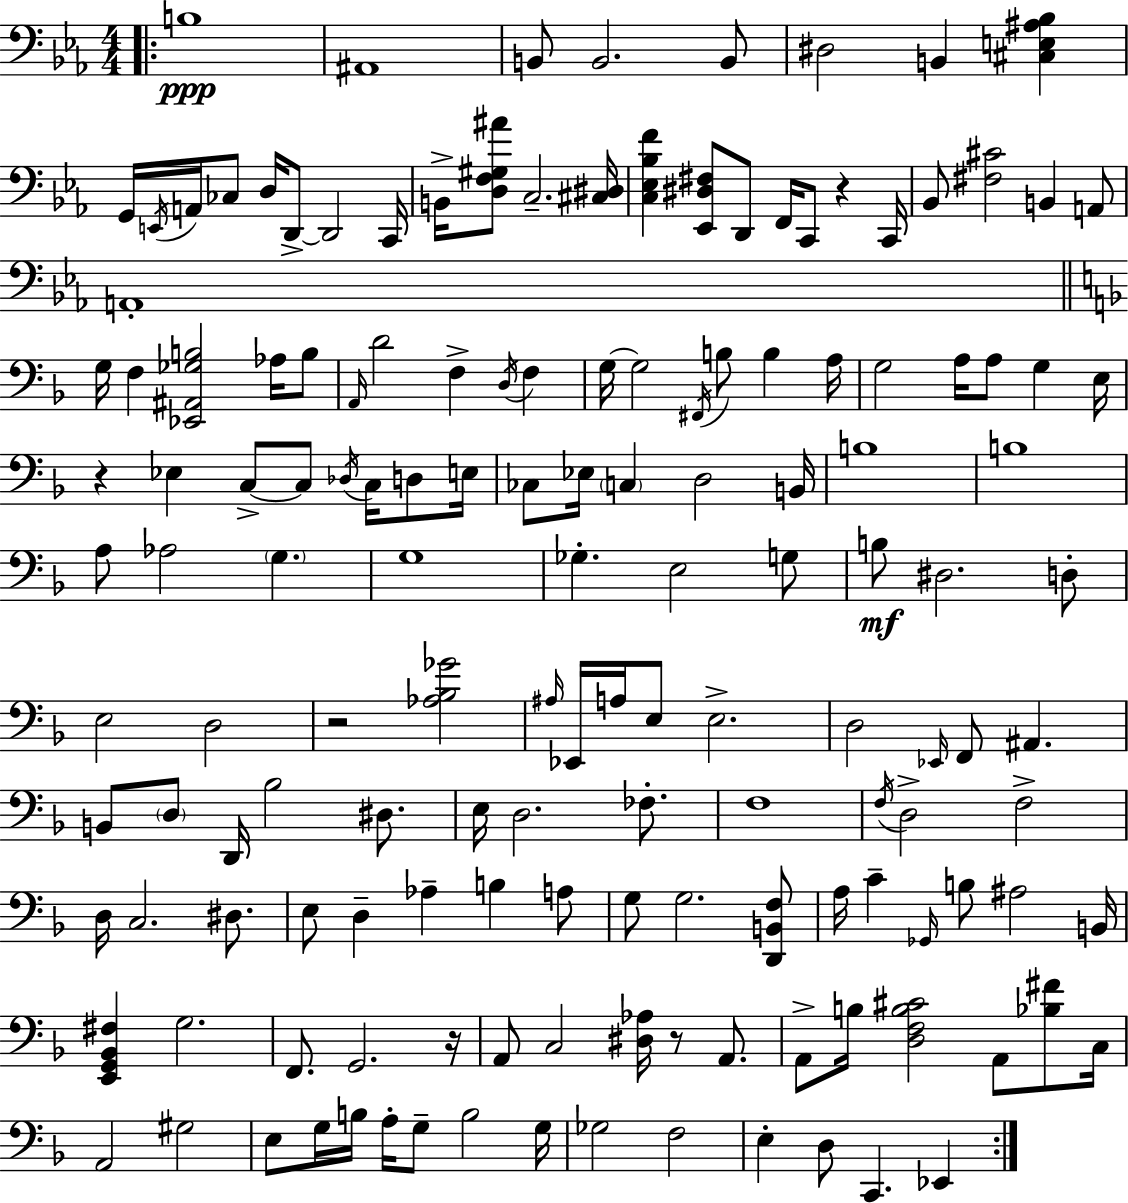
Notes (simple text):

B3/w A#2/w B2/e B2/h. B2/e D#3/h B2/q [C#3,E3,A#3,Bb3]/q G2/s {E2/s} A2/s Cb3/e D3/s D2/e D2/h C2/s B2/s [D3,F3,G#3,A#4]/e C3/h. [C#3,D#3]/s [C3,Eb3,Bb3,F4]/q [Eb2,D#3,F#3]/e D2/e F2/s C2/e R/q C2/s Bb2/e [F#3,C#4]/h B2/q A2/e A2/w G3/s F3/q [Eb2,A#2,Gb3,B3]/h Ab3/s B3/e {A2/s} D4/h F3/q {D3/s} F3/q G3/s G3/h {F#2/s} B3/e B3/q A3/s G3/h A3/s A3/e G3/q E3/s R/q Eb3/q C3/e C3/e {Db3/s} C3/s D3/e E3/s Cb3/e Eb3/s C3/q D3/h B2/s B3/w B3/w A3/e Ab3/h G3/q. G3/w Gb3/q. E3/h G3/e B3/e D#3/h. D3/e E3/h D3/h R/h [Ab3,Bb3,Gb4]/h {A#3/s} Eb2/s A3/s E3/e E3/h. D3/h {Eb2/s} F2/e A#2/q. B2/e D3/e D2/s Bb3/h D#3/e. E3/s D3/h. Fb3/e. F3/w {F3/s} D3/h F3/h D3/s C3/h. D#3/e. E3/e D3/q Ab3/q B3/q A3/e G3/e G3/h. [D2,B2,F3]/e A3/s C4/q {Gb2/s} B3/e A#3/h B2/s [E2,G2,Bb2,F#3]/q G3/h. F2/e. G2/h. R/s A2/e C3/h [D#3,Ab3]/s R/e A2/e. A2/e B3/s [D3,F3,B3,C#4]/h A2/e [Bb3,F#4]/e C3/s A2/h G#3/h E3/e G3/s B3/s A3/s G3/e B3/h G3/s Gb3/h F3/h E3/q D3/e C2/q. Eb2/q